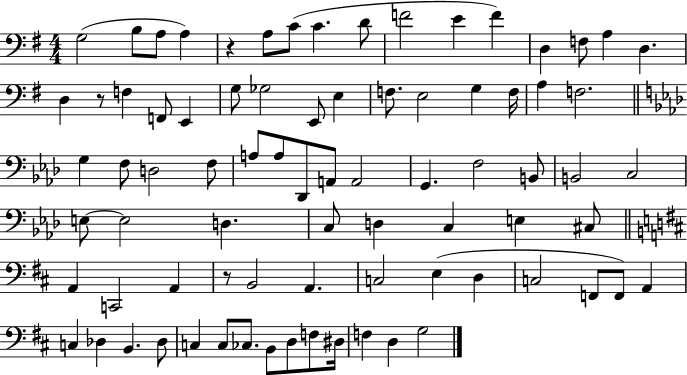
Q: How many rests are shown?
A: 3